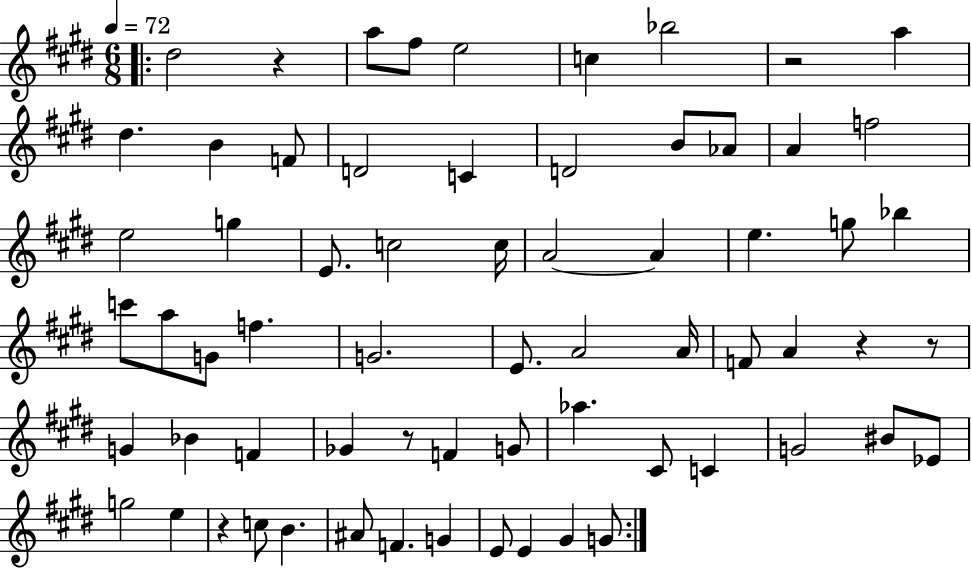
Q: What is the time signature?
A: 6/8